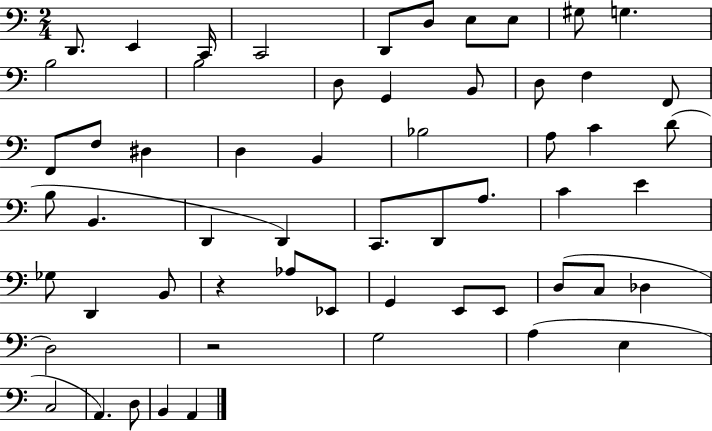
{
  \clef bass
  \numericTimeSignature
  \time 2/4
  \key c \major
  d,8. e,4 c,16 | c,2 | d,8 d8 e8 e8 | gis8 g4. | \break b2 | b2 | d8 g,4 b,8 | d8 f4 f,8 | \break f,8 f8 dis4 | d4 b,4 | bes2 | a8 c'4 d'8( | \break b8 b,4. | d,4 d,4) | c,8. d,8 a8. | c'4 e'4 | \break ges8 d,4 b,8 | r4 aes8 ees,8 | g,4 e,8 e,8 | d8( c8 des4 | \break d2) | r2 | g2 | a4( e4 | \break c2 | a,4.) d8 | b,4 a,4 | \bar "|."
}